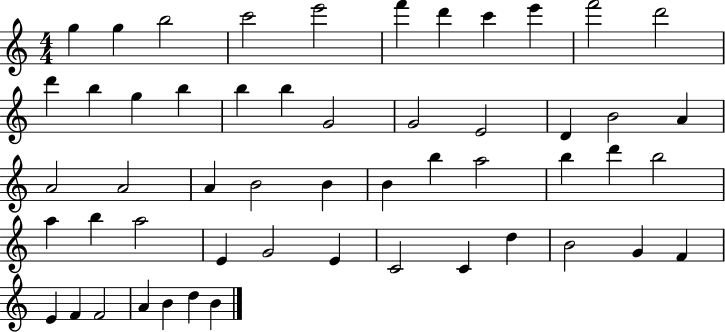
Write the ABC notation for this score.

X:1
T:
M:4/4
L:1/8
K:C
g2 g2 b4 | c'4 e'4 | f'2 d'2 c'2 e'2 | f'4 d'4 |
d'2 b2 g2 b2 | b2 b2 G4 | G4 E4 | D2 B4 A2 |
A4 A4 | A2 B4 B2 | B2 b2 a4 | b2 d'2 b4 |
a2 b2 a4 | E2 G4 E2 | C4 C2 d2 | B4 G2 F2 |
E2 F2 F4 | A2 B2 d2 B2 |]